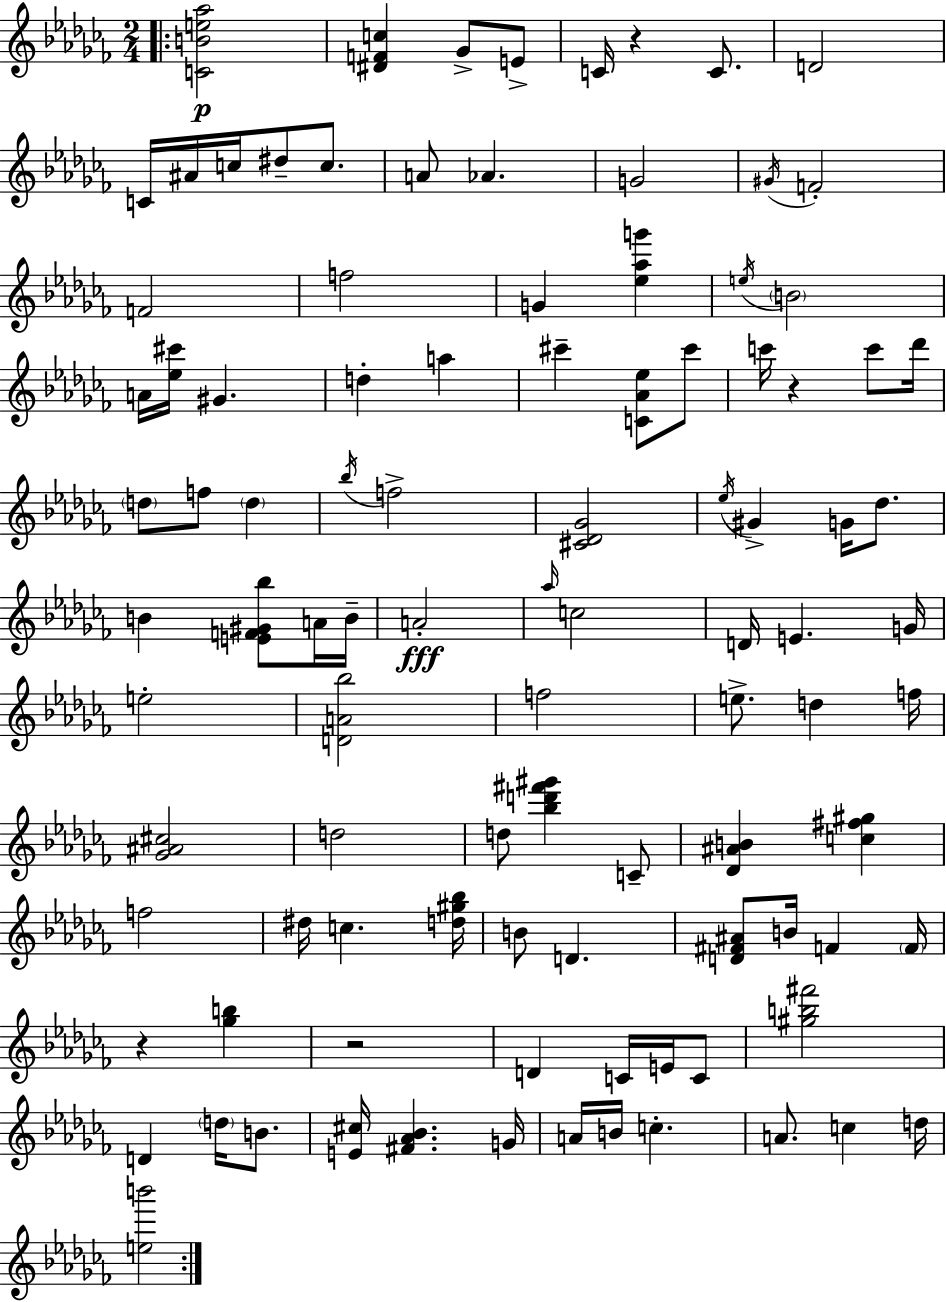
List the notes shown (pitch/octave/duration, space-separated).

[C4,B4,E5,Ab5]/h [D#4,F4,C5]/q Gb4/e E4/e C4/s R/q C4/e. D4/h C4/s A#4/s C5/s D#5/e C5/e. A4/e Ab4/q. G4/h {G#4/s} F4/h F4/h F5/h G4/q [Eb5,Ab5,G6]/q {E5/s} B4/h A4/s [Eb5,C#6]/s G#4/q. D5/q A5/q C#6/q [C4,Ab4,Eb5]/e C#6/e C6/s R/q C6/e Db6/s D5/e F5/e D5/q {Bb5/s} F5/h [C#4,Db4,Gb4]/h {Eb5/s} G#4/q G4/s Db5/e. B4/q [E4,F4,G#4,Bb5]/e A4/s B4/s A4/h {Ab5/s} C5/h D4/s E4/q. G4/s E5/h [D4,A4,Bb5]/h F5/h E5/e. D5/q F5/s [Gb4,A#4,C#5]/h D5/h D5/e [Bb5,D6,F#6,G#6]/q C4/e [Db4,A#4,B4]/q [C5,F#5,G#5]/q F5/h D#5/s C5/q. [D5,G#5,Bb5]/s B4/e D4/q. [D4,F#4,A#4]/e B4/s F4/q F4/s R/q [Gb5,B5]/q R/h D4/q C4/s E4/s C4/e [G#5,B5,F#6]/h D4/q D5/s B4/e. [E4,C#5]/s [F#4,Ab4,Bb4]/q. G4/s A4/s B4/s C5/q. A4/e. C5/q D5/s [E5,B6]/h